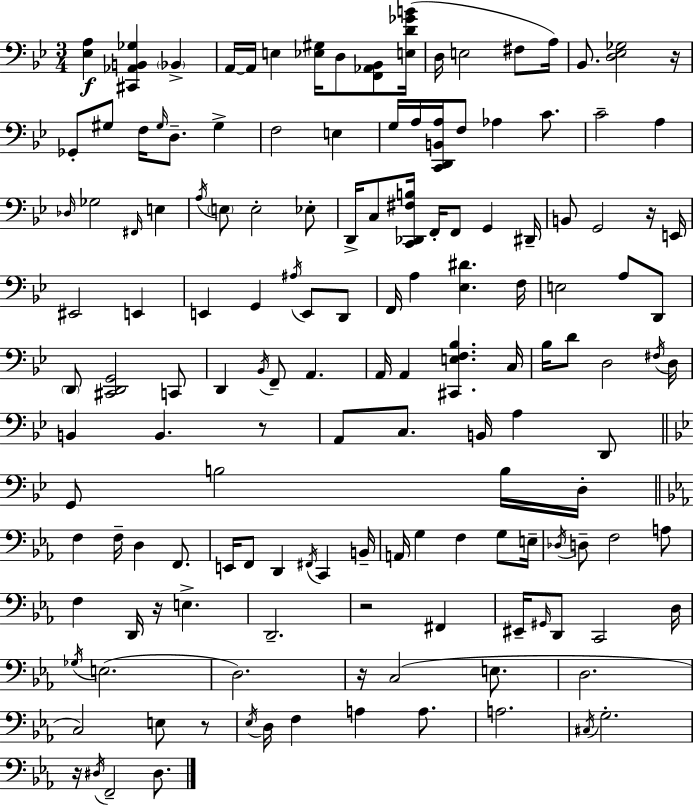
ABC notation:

X:1
T:
M:3/4
L:1/8
K:Bb clef=bass
!f![E,A,]2 [^C,,_A,,=B,,_G,]2 !accent!_B,,2 | A,,/2- A,,/2 =E,2 [_E,^G,]/2 D, [F,,_A,,B,,] ([=E,D_G=B]/2 | D,/2 =E,4 ^F, A,/2) | B,,3/2 [D,E,_G,]4 z/2 |
._G,, ^G, F,/2 {^G,/2} !tenuto!D,3/2 !accent!^G,2 | F,4 =E,2 | G,/2 A,/2 [C,,D,,=B,,A,]/2 F, _A,2 C3/2 | !tenuto!C4 A,2 |
{_D,/2} _G,4 {^F,,/2} =E,2 | {/A,/2} =E, .=E,4 ._E, | !accent!D,,/2 C, [C,,_D,,^F,=B,]/2 .=F,,/2 =F,, G,,2 !tenuto!^D,,/2 | =B,, G,,4 z/2 =E,,/2 |
^E,,4 =E,,2 | =E,,2 G,,2 {/^A,/2} =E,, D,, | F,,/2 A,2 [E,^D]3 F,/2 | =E,4 A, D,, |
D,, [^C,,D,,G,,]4 =C,, | D,,2 {/B,,/2} !tenuto!F,, A,,3 | A,,/2 A,,2 [^C,,=E,F,B,]3 =C,/2 | B,/2 D D,4 {/^F,/2} D,/2 |
=B,,2 =B,,3 z | A,, C,3/2 =B,,/2 A,2 D,, ||
K:Bb clef=bass
G,, =B,4 =B,/2 .D,/2 ||
K:Cm clef=bass
F,2 !tenuto!F,/2 D,2 F,,3/2 | =E,,/2 F,, D,,2 {/^F,,/2} C,,2 !tenuto!=B,,/2 | =A,,/2 G,2 F,2 G, !tenuto!=E,/2 | {/_D,/2} !tenuto!=D, F,4 =A, |
F,2 D,,/2 z/2 !accent!=E,3 | !tenuto!D,,6 | z4 ^F,,2 | !tenuto!^E,,/2 {^G,,/2} D,, C,,4 D,/2 |
{/_G,/2} (=E,6 | D,6) | z/2 (C,4 =E,3/2 | D,6 |
C,4) =E, z | {/E,/2} D,/2 F,2 =A,2 =A,3/2 | =A,6 | {/^C,/2} .G,6 |
z/2 {/^D,/2} !tenuto!F,,4 ^D,3/2 |]